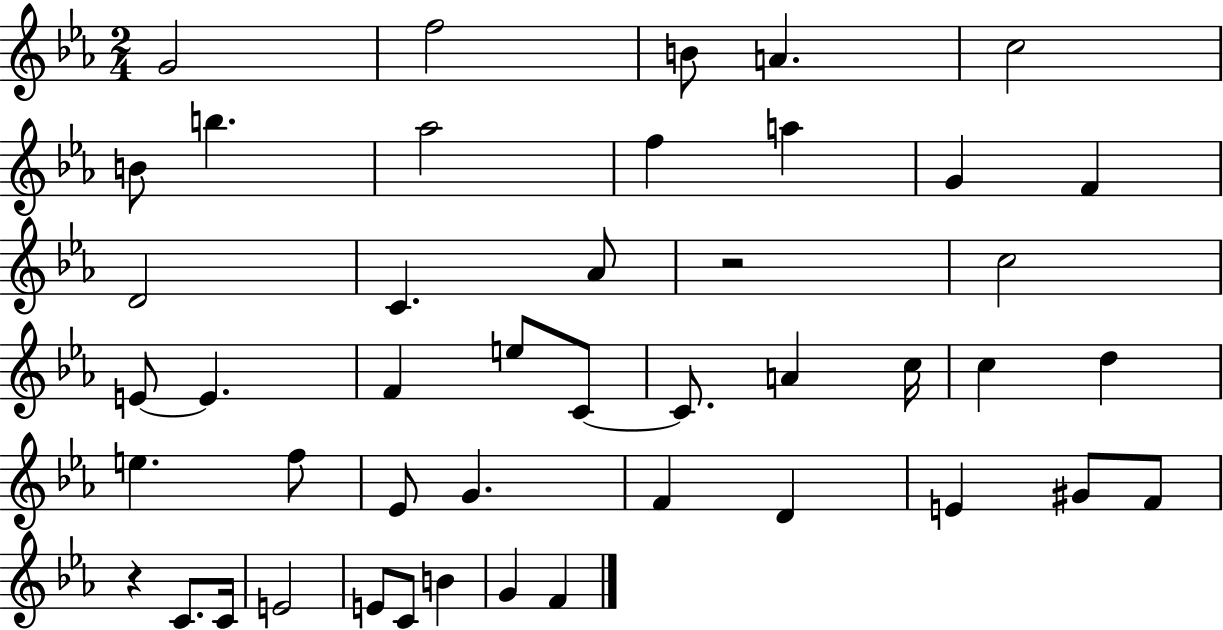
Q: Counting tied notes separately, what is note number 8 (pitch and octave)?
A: Ab5